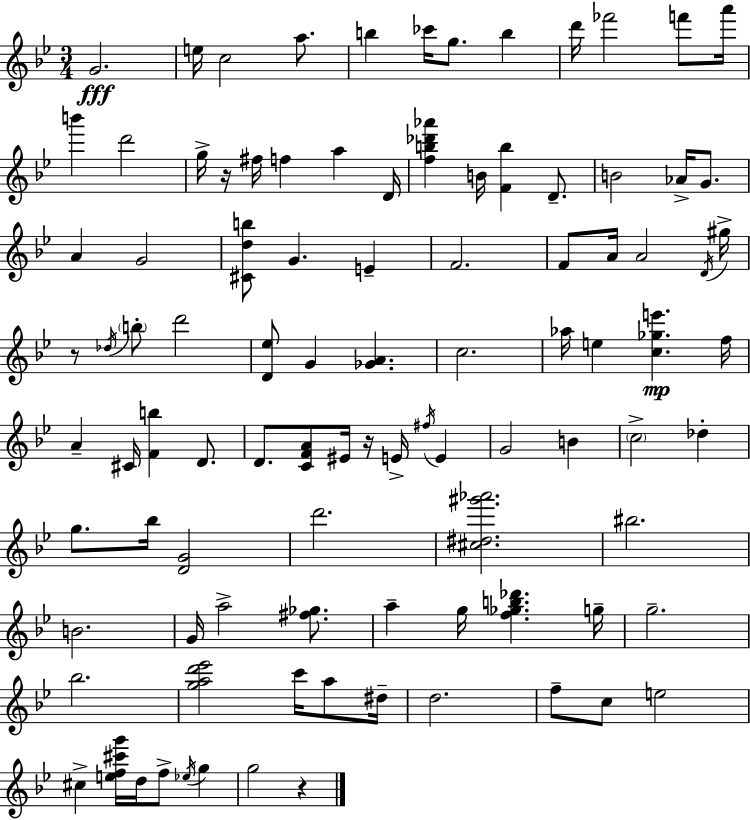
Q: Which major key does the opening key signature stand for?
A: Bb major